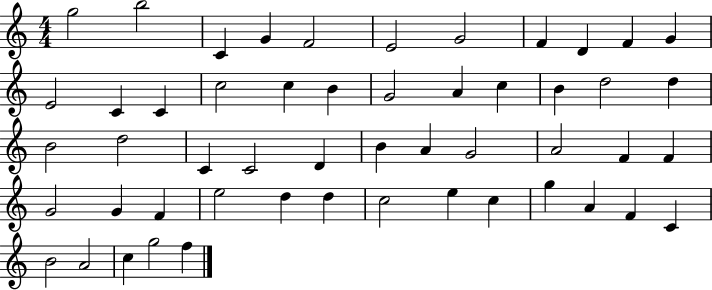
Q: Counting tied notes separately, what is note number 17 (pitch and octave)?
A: B4